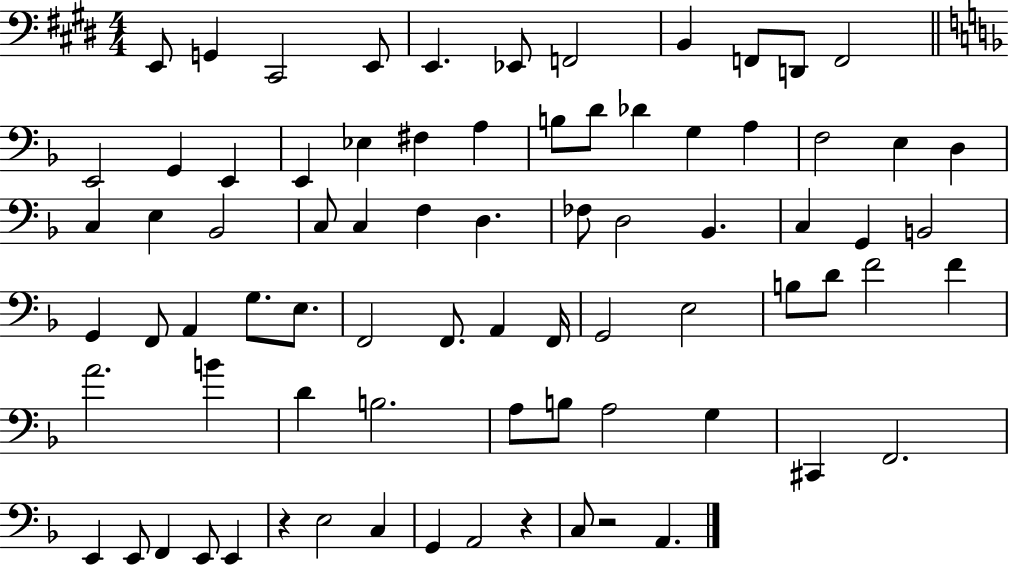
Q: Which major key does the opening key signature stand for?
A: E major